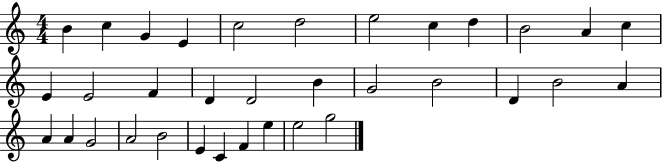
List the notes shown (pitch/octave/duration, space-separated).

B4/q C5/q G4/q E4/q C5/h D5/h E5/h C5/q D5/q B4/h A4/q C5/q E4/q E4/h F4/q D4/q D4/h B4/q G4/h B4/h D4/q B4/h A4/q A4/q A4/q G4/h A4/h B4/h E4/q C4/q F4/q E5/q E5/h G5/h